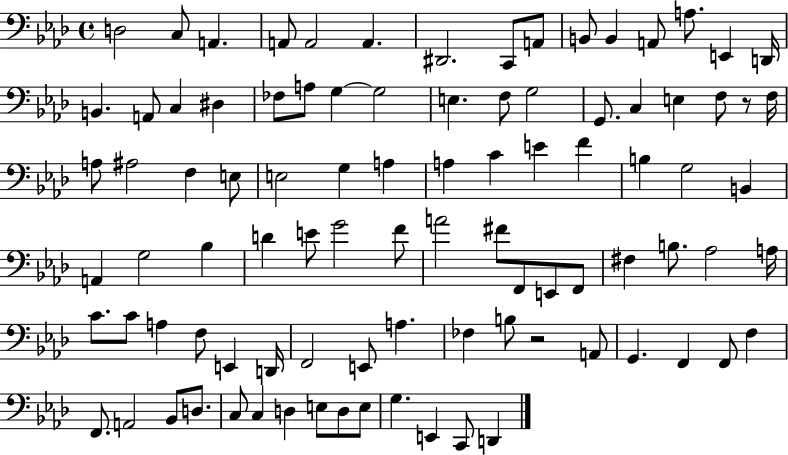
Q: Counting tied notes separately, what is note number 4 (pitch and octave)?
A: A2